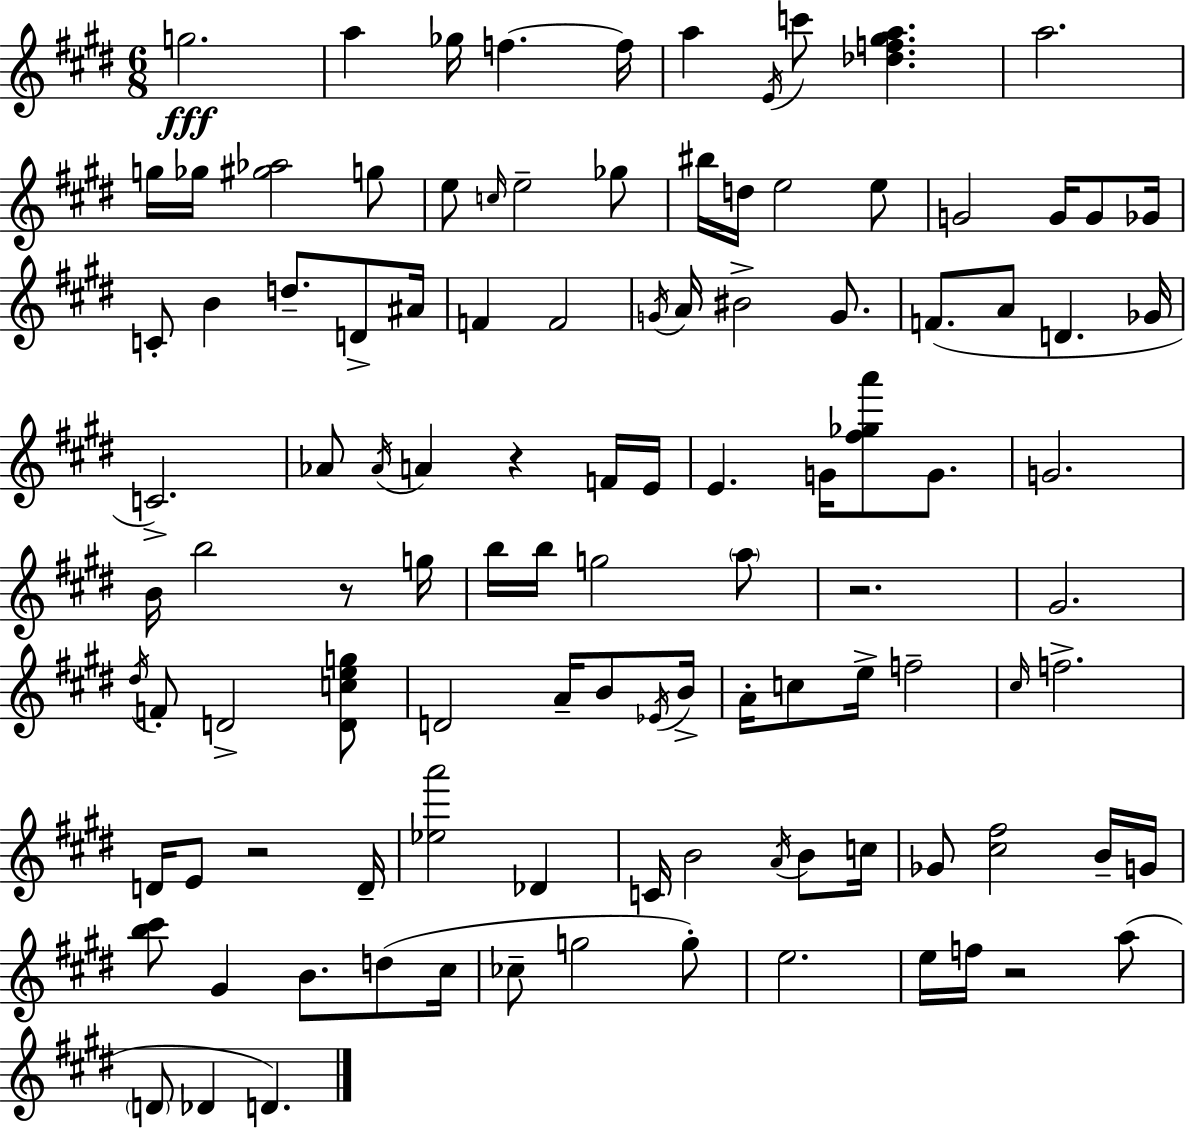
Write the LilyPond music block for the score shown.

{
  \clef treble
  \numericTimeSignature
  \time 6/8
  \key e \major
  g''2.\fff | a''4 ges''16 f''4.~ f''16 | a''4 \acciaccatura { e'16 } c'''8 <des'' f'' gis'' a''>4. | a''2. | \break g''16 ges''16 <gis'' aes''>2 g''8 | e''8 \grace { c''16 } e''2-- ges''8 | bis''16 d''16 e''2 e''8 | g'2 g'16 g'8 ges'16 | \break c'8-. b'4 d''8.-- d'8-> ais'16 | f'4 f'2 | \acciaccatura { g'16 } a'16 bis'2-> g'8. | f'8.( a'8 d'4. ges'16 | \break c'2.->) | aes'8 \acciaccatura { aes'16 } a'4 r4 f'16 e'16 | e'4. g'16 <fis'' ges'' a'''>8 g'8. | g'2. | \break b'16 b''2 r8 g''16 | b''16 b''16 g''2 \parenthesize a''8 | r2. | gis'2. | \break \acciaccatura { dis''16 } f'8-. d'2-> <d' c'' e'' g''>8 | d'2 a'16-- b'8 \acciaccatura { ees'16 } b'16-> | a'16-. c''8 e''16-> f''2-- | \grace { cis''16 } f''2.-> | \break d'16 e'8 r2 d'16-- | <ees'' a'''>2 des'4 | c'16 b'2 \acciaccatura { a'16 } b'8 c''16 | ges'8 <cis'' fis''>2 b'16-- g'16 | \break <b'' cis'''>8 gis'4 b'8. d''8( cis''16 | ces''8-- g''2 g''8-.) | e''2. | e''16 f''16 r2 a''8( | \break \parenthesize d'8 des'4 d'4.) | \bar "|."
}